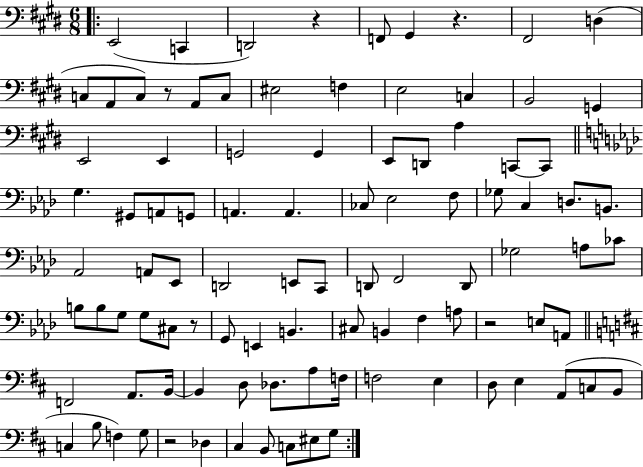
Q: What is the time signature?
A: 6/8